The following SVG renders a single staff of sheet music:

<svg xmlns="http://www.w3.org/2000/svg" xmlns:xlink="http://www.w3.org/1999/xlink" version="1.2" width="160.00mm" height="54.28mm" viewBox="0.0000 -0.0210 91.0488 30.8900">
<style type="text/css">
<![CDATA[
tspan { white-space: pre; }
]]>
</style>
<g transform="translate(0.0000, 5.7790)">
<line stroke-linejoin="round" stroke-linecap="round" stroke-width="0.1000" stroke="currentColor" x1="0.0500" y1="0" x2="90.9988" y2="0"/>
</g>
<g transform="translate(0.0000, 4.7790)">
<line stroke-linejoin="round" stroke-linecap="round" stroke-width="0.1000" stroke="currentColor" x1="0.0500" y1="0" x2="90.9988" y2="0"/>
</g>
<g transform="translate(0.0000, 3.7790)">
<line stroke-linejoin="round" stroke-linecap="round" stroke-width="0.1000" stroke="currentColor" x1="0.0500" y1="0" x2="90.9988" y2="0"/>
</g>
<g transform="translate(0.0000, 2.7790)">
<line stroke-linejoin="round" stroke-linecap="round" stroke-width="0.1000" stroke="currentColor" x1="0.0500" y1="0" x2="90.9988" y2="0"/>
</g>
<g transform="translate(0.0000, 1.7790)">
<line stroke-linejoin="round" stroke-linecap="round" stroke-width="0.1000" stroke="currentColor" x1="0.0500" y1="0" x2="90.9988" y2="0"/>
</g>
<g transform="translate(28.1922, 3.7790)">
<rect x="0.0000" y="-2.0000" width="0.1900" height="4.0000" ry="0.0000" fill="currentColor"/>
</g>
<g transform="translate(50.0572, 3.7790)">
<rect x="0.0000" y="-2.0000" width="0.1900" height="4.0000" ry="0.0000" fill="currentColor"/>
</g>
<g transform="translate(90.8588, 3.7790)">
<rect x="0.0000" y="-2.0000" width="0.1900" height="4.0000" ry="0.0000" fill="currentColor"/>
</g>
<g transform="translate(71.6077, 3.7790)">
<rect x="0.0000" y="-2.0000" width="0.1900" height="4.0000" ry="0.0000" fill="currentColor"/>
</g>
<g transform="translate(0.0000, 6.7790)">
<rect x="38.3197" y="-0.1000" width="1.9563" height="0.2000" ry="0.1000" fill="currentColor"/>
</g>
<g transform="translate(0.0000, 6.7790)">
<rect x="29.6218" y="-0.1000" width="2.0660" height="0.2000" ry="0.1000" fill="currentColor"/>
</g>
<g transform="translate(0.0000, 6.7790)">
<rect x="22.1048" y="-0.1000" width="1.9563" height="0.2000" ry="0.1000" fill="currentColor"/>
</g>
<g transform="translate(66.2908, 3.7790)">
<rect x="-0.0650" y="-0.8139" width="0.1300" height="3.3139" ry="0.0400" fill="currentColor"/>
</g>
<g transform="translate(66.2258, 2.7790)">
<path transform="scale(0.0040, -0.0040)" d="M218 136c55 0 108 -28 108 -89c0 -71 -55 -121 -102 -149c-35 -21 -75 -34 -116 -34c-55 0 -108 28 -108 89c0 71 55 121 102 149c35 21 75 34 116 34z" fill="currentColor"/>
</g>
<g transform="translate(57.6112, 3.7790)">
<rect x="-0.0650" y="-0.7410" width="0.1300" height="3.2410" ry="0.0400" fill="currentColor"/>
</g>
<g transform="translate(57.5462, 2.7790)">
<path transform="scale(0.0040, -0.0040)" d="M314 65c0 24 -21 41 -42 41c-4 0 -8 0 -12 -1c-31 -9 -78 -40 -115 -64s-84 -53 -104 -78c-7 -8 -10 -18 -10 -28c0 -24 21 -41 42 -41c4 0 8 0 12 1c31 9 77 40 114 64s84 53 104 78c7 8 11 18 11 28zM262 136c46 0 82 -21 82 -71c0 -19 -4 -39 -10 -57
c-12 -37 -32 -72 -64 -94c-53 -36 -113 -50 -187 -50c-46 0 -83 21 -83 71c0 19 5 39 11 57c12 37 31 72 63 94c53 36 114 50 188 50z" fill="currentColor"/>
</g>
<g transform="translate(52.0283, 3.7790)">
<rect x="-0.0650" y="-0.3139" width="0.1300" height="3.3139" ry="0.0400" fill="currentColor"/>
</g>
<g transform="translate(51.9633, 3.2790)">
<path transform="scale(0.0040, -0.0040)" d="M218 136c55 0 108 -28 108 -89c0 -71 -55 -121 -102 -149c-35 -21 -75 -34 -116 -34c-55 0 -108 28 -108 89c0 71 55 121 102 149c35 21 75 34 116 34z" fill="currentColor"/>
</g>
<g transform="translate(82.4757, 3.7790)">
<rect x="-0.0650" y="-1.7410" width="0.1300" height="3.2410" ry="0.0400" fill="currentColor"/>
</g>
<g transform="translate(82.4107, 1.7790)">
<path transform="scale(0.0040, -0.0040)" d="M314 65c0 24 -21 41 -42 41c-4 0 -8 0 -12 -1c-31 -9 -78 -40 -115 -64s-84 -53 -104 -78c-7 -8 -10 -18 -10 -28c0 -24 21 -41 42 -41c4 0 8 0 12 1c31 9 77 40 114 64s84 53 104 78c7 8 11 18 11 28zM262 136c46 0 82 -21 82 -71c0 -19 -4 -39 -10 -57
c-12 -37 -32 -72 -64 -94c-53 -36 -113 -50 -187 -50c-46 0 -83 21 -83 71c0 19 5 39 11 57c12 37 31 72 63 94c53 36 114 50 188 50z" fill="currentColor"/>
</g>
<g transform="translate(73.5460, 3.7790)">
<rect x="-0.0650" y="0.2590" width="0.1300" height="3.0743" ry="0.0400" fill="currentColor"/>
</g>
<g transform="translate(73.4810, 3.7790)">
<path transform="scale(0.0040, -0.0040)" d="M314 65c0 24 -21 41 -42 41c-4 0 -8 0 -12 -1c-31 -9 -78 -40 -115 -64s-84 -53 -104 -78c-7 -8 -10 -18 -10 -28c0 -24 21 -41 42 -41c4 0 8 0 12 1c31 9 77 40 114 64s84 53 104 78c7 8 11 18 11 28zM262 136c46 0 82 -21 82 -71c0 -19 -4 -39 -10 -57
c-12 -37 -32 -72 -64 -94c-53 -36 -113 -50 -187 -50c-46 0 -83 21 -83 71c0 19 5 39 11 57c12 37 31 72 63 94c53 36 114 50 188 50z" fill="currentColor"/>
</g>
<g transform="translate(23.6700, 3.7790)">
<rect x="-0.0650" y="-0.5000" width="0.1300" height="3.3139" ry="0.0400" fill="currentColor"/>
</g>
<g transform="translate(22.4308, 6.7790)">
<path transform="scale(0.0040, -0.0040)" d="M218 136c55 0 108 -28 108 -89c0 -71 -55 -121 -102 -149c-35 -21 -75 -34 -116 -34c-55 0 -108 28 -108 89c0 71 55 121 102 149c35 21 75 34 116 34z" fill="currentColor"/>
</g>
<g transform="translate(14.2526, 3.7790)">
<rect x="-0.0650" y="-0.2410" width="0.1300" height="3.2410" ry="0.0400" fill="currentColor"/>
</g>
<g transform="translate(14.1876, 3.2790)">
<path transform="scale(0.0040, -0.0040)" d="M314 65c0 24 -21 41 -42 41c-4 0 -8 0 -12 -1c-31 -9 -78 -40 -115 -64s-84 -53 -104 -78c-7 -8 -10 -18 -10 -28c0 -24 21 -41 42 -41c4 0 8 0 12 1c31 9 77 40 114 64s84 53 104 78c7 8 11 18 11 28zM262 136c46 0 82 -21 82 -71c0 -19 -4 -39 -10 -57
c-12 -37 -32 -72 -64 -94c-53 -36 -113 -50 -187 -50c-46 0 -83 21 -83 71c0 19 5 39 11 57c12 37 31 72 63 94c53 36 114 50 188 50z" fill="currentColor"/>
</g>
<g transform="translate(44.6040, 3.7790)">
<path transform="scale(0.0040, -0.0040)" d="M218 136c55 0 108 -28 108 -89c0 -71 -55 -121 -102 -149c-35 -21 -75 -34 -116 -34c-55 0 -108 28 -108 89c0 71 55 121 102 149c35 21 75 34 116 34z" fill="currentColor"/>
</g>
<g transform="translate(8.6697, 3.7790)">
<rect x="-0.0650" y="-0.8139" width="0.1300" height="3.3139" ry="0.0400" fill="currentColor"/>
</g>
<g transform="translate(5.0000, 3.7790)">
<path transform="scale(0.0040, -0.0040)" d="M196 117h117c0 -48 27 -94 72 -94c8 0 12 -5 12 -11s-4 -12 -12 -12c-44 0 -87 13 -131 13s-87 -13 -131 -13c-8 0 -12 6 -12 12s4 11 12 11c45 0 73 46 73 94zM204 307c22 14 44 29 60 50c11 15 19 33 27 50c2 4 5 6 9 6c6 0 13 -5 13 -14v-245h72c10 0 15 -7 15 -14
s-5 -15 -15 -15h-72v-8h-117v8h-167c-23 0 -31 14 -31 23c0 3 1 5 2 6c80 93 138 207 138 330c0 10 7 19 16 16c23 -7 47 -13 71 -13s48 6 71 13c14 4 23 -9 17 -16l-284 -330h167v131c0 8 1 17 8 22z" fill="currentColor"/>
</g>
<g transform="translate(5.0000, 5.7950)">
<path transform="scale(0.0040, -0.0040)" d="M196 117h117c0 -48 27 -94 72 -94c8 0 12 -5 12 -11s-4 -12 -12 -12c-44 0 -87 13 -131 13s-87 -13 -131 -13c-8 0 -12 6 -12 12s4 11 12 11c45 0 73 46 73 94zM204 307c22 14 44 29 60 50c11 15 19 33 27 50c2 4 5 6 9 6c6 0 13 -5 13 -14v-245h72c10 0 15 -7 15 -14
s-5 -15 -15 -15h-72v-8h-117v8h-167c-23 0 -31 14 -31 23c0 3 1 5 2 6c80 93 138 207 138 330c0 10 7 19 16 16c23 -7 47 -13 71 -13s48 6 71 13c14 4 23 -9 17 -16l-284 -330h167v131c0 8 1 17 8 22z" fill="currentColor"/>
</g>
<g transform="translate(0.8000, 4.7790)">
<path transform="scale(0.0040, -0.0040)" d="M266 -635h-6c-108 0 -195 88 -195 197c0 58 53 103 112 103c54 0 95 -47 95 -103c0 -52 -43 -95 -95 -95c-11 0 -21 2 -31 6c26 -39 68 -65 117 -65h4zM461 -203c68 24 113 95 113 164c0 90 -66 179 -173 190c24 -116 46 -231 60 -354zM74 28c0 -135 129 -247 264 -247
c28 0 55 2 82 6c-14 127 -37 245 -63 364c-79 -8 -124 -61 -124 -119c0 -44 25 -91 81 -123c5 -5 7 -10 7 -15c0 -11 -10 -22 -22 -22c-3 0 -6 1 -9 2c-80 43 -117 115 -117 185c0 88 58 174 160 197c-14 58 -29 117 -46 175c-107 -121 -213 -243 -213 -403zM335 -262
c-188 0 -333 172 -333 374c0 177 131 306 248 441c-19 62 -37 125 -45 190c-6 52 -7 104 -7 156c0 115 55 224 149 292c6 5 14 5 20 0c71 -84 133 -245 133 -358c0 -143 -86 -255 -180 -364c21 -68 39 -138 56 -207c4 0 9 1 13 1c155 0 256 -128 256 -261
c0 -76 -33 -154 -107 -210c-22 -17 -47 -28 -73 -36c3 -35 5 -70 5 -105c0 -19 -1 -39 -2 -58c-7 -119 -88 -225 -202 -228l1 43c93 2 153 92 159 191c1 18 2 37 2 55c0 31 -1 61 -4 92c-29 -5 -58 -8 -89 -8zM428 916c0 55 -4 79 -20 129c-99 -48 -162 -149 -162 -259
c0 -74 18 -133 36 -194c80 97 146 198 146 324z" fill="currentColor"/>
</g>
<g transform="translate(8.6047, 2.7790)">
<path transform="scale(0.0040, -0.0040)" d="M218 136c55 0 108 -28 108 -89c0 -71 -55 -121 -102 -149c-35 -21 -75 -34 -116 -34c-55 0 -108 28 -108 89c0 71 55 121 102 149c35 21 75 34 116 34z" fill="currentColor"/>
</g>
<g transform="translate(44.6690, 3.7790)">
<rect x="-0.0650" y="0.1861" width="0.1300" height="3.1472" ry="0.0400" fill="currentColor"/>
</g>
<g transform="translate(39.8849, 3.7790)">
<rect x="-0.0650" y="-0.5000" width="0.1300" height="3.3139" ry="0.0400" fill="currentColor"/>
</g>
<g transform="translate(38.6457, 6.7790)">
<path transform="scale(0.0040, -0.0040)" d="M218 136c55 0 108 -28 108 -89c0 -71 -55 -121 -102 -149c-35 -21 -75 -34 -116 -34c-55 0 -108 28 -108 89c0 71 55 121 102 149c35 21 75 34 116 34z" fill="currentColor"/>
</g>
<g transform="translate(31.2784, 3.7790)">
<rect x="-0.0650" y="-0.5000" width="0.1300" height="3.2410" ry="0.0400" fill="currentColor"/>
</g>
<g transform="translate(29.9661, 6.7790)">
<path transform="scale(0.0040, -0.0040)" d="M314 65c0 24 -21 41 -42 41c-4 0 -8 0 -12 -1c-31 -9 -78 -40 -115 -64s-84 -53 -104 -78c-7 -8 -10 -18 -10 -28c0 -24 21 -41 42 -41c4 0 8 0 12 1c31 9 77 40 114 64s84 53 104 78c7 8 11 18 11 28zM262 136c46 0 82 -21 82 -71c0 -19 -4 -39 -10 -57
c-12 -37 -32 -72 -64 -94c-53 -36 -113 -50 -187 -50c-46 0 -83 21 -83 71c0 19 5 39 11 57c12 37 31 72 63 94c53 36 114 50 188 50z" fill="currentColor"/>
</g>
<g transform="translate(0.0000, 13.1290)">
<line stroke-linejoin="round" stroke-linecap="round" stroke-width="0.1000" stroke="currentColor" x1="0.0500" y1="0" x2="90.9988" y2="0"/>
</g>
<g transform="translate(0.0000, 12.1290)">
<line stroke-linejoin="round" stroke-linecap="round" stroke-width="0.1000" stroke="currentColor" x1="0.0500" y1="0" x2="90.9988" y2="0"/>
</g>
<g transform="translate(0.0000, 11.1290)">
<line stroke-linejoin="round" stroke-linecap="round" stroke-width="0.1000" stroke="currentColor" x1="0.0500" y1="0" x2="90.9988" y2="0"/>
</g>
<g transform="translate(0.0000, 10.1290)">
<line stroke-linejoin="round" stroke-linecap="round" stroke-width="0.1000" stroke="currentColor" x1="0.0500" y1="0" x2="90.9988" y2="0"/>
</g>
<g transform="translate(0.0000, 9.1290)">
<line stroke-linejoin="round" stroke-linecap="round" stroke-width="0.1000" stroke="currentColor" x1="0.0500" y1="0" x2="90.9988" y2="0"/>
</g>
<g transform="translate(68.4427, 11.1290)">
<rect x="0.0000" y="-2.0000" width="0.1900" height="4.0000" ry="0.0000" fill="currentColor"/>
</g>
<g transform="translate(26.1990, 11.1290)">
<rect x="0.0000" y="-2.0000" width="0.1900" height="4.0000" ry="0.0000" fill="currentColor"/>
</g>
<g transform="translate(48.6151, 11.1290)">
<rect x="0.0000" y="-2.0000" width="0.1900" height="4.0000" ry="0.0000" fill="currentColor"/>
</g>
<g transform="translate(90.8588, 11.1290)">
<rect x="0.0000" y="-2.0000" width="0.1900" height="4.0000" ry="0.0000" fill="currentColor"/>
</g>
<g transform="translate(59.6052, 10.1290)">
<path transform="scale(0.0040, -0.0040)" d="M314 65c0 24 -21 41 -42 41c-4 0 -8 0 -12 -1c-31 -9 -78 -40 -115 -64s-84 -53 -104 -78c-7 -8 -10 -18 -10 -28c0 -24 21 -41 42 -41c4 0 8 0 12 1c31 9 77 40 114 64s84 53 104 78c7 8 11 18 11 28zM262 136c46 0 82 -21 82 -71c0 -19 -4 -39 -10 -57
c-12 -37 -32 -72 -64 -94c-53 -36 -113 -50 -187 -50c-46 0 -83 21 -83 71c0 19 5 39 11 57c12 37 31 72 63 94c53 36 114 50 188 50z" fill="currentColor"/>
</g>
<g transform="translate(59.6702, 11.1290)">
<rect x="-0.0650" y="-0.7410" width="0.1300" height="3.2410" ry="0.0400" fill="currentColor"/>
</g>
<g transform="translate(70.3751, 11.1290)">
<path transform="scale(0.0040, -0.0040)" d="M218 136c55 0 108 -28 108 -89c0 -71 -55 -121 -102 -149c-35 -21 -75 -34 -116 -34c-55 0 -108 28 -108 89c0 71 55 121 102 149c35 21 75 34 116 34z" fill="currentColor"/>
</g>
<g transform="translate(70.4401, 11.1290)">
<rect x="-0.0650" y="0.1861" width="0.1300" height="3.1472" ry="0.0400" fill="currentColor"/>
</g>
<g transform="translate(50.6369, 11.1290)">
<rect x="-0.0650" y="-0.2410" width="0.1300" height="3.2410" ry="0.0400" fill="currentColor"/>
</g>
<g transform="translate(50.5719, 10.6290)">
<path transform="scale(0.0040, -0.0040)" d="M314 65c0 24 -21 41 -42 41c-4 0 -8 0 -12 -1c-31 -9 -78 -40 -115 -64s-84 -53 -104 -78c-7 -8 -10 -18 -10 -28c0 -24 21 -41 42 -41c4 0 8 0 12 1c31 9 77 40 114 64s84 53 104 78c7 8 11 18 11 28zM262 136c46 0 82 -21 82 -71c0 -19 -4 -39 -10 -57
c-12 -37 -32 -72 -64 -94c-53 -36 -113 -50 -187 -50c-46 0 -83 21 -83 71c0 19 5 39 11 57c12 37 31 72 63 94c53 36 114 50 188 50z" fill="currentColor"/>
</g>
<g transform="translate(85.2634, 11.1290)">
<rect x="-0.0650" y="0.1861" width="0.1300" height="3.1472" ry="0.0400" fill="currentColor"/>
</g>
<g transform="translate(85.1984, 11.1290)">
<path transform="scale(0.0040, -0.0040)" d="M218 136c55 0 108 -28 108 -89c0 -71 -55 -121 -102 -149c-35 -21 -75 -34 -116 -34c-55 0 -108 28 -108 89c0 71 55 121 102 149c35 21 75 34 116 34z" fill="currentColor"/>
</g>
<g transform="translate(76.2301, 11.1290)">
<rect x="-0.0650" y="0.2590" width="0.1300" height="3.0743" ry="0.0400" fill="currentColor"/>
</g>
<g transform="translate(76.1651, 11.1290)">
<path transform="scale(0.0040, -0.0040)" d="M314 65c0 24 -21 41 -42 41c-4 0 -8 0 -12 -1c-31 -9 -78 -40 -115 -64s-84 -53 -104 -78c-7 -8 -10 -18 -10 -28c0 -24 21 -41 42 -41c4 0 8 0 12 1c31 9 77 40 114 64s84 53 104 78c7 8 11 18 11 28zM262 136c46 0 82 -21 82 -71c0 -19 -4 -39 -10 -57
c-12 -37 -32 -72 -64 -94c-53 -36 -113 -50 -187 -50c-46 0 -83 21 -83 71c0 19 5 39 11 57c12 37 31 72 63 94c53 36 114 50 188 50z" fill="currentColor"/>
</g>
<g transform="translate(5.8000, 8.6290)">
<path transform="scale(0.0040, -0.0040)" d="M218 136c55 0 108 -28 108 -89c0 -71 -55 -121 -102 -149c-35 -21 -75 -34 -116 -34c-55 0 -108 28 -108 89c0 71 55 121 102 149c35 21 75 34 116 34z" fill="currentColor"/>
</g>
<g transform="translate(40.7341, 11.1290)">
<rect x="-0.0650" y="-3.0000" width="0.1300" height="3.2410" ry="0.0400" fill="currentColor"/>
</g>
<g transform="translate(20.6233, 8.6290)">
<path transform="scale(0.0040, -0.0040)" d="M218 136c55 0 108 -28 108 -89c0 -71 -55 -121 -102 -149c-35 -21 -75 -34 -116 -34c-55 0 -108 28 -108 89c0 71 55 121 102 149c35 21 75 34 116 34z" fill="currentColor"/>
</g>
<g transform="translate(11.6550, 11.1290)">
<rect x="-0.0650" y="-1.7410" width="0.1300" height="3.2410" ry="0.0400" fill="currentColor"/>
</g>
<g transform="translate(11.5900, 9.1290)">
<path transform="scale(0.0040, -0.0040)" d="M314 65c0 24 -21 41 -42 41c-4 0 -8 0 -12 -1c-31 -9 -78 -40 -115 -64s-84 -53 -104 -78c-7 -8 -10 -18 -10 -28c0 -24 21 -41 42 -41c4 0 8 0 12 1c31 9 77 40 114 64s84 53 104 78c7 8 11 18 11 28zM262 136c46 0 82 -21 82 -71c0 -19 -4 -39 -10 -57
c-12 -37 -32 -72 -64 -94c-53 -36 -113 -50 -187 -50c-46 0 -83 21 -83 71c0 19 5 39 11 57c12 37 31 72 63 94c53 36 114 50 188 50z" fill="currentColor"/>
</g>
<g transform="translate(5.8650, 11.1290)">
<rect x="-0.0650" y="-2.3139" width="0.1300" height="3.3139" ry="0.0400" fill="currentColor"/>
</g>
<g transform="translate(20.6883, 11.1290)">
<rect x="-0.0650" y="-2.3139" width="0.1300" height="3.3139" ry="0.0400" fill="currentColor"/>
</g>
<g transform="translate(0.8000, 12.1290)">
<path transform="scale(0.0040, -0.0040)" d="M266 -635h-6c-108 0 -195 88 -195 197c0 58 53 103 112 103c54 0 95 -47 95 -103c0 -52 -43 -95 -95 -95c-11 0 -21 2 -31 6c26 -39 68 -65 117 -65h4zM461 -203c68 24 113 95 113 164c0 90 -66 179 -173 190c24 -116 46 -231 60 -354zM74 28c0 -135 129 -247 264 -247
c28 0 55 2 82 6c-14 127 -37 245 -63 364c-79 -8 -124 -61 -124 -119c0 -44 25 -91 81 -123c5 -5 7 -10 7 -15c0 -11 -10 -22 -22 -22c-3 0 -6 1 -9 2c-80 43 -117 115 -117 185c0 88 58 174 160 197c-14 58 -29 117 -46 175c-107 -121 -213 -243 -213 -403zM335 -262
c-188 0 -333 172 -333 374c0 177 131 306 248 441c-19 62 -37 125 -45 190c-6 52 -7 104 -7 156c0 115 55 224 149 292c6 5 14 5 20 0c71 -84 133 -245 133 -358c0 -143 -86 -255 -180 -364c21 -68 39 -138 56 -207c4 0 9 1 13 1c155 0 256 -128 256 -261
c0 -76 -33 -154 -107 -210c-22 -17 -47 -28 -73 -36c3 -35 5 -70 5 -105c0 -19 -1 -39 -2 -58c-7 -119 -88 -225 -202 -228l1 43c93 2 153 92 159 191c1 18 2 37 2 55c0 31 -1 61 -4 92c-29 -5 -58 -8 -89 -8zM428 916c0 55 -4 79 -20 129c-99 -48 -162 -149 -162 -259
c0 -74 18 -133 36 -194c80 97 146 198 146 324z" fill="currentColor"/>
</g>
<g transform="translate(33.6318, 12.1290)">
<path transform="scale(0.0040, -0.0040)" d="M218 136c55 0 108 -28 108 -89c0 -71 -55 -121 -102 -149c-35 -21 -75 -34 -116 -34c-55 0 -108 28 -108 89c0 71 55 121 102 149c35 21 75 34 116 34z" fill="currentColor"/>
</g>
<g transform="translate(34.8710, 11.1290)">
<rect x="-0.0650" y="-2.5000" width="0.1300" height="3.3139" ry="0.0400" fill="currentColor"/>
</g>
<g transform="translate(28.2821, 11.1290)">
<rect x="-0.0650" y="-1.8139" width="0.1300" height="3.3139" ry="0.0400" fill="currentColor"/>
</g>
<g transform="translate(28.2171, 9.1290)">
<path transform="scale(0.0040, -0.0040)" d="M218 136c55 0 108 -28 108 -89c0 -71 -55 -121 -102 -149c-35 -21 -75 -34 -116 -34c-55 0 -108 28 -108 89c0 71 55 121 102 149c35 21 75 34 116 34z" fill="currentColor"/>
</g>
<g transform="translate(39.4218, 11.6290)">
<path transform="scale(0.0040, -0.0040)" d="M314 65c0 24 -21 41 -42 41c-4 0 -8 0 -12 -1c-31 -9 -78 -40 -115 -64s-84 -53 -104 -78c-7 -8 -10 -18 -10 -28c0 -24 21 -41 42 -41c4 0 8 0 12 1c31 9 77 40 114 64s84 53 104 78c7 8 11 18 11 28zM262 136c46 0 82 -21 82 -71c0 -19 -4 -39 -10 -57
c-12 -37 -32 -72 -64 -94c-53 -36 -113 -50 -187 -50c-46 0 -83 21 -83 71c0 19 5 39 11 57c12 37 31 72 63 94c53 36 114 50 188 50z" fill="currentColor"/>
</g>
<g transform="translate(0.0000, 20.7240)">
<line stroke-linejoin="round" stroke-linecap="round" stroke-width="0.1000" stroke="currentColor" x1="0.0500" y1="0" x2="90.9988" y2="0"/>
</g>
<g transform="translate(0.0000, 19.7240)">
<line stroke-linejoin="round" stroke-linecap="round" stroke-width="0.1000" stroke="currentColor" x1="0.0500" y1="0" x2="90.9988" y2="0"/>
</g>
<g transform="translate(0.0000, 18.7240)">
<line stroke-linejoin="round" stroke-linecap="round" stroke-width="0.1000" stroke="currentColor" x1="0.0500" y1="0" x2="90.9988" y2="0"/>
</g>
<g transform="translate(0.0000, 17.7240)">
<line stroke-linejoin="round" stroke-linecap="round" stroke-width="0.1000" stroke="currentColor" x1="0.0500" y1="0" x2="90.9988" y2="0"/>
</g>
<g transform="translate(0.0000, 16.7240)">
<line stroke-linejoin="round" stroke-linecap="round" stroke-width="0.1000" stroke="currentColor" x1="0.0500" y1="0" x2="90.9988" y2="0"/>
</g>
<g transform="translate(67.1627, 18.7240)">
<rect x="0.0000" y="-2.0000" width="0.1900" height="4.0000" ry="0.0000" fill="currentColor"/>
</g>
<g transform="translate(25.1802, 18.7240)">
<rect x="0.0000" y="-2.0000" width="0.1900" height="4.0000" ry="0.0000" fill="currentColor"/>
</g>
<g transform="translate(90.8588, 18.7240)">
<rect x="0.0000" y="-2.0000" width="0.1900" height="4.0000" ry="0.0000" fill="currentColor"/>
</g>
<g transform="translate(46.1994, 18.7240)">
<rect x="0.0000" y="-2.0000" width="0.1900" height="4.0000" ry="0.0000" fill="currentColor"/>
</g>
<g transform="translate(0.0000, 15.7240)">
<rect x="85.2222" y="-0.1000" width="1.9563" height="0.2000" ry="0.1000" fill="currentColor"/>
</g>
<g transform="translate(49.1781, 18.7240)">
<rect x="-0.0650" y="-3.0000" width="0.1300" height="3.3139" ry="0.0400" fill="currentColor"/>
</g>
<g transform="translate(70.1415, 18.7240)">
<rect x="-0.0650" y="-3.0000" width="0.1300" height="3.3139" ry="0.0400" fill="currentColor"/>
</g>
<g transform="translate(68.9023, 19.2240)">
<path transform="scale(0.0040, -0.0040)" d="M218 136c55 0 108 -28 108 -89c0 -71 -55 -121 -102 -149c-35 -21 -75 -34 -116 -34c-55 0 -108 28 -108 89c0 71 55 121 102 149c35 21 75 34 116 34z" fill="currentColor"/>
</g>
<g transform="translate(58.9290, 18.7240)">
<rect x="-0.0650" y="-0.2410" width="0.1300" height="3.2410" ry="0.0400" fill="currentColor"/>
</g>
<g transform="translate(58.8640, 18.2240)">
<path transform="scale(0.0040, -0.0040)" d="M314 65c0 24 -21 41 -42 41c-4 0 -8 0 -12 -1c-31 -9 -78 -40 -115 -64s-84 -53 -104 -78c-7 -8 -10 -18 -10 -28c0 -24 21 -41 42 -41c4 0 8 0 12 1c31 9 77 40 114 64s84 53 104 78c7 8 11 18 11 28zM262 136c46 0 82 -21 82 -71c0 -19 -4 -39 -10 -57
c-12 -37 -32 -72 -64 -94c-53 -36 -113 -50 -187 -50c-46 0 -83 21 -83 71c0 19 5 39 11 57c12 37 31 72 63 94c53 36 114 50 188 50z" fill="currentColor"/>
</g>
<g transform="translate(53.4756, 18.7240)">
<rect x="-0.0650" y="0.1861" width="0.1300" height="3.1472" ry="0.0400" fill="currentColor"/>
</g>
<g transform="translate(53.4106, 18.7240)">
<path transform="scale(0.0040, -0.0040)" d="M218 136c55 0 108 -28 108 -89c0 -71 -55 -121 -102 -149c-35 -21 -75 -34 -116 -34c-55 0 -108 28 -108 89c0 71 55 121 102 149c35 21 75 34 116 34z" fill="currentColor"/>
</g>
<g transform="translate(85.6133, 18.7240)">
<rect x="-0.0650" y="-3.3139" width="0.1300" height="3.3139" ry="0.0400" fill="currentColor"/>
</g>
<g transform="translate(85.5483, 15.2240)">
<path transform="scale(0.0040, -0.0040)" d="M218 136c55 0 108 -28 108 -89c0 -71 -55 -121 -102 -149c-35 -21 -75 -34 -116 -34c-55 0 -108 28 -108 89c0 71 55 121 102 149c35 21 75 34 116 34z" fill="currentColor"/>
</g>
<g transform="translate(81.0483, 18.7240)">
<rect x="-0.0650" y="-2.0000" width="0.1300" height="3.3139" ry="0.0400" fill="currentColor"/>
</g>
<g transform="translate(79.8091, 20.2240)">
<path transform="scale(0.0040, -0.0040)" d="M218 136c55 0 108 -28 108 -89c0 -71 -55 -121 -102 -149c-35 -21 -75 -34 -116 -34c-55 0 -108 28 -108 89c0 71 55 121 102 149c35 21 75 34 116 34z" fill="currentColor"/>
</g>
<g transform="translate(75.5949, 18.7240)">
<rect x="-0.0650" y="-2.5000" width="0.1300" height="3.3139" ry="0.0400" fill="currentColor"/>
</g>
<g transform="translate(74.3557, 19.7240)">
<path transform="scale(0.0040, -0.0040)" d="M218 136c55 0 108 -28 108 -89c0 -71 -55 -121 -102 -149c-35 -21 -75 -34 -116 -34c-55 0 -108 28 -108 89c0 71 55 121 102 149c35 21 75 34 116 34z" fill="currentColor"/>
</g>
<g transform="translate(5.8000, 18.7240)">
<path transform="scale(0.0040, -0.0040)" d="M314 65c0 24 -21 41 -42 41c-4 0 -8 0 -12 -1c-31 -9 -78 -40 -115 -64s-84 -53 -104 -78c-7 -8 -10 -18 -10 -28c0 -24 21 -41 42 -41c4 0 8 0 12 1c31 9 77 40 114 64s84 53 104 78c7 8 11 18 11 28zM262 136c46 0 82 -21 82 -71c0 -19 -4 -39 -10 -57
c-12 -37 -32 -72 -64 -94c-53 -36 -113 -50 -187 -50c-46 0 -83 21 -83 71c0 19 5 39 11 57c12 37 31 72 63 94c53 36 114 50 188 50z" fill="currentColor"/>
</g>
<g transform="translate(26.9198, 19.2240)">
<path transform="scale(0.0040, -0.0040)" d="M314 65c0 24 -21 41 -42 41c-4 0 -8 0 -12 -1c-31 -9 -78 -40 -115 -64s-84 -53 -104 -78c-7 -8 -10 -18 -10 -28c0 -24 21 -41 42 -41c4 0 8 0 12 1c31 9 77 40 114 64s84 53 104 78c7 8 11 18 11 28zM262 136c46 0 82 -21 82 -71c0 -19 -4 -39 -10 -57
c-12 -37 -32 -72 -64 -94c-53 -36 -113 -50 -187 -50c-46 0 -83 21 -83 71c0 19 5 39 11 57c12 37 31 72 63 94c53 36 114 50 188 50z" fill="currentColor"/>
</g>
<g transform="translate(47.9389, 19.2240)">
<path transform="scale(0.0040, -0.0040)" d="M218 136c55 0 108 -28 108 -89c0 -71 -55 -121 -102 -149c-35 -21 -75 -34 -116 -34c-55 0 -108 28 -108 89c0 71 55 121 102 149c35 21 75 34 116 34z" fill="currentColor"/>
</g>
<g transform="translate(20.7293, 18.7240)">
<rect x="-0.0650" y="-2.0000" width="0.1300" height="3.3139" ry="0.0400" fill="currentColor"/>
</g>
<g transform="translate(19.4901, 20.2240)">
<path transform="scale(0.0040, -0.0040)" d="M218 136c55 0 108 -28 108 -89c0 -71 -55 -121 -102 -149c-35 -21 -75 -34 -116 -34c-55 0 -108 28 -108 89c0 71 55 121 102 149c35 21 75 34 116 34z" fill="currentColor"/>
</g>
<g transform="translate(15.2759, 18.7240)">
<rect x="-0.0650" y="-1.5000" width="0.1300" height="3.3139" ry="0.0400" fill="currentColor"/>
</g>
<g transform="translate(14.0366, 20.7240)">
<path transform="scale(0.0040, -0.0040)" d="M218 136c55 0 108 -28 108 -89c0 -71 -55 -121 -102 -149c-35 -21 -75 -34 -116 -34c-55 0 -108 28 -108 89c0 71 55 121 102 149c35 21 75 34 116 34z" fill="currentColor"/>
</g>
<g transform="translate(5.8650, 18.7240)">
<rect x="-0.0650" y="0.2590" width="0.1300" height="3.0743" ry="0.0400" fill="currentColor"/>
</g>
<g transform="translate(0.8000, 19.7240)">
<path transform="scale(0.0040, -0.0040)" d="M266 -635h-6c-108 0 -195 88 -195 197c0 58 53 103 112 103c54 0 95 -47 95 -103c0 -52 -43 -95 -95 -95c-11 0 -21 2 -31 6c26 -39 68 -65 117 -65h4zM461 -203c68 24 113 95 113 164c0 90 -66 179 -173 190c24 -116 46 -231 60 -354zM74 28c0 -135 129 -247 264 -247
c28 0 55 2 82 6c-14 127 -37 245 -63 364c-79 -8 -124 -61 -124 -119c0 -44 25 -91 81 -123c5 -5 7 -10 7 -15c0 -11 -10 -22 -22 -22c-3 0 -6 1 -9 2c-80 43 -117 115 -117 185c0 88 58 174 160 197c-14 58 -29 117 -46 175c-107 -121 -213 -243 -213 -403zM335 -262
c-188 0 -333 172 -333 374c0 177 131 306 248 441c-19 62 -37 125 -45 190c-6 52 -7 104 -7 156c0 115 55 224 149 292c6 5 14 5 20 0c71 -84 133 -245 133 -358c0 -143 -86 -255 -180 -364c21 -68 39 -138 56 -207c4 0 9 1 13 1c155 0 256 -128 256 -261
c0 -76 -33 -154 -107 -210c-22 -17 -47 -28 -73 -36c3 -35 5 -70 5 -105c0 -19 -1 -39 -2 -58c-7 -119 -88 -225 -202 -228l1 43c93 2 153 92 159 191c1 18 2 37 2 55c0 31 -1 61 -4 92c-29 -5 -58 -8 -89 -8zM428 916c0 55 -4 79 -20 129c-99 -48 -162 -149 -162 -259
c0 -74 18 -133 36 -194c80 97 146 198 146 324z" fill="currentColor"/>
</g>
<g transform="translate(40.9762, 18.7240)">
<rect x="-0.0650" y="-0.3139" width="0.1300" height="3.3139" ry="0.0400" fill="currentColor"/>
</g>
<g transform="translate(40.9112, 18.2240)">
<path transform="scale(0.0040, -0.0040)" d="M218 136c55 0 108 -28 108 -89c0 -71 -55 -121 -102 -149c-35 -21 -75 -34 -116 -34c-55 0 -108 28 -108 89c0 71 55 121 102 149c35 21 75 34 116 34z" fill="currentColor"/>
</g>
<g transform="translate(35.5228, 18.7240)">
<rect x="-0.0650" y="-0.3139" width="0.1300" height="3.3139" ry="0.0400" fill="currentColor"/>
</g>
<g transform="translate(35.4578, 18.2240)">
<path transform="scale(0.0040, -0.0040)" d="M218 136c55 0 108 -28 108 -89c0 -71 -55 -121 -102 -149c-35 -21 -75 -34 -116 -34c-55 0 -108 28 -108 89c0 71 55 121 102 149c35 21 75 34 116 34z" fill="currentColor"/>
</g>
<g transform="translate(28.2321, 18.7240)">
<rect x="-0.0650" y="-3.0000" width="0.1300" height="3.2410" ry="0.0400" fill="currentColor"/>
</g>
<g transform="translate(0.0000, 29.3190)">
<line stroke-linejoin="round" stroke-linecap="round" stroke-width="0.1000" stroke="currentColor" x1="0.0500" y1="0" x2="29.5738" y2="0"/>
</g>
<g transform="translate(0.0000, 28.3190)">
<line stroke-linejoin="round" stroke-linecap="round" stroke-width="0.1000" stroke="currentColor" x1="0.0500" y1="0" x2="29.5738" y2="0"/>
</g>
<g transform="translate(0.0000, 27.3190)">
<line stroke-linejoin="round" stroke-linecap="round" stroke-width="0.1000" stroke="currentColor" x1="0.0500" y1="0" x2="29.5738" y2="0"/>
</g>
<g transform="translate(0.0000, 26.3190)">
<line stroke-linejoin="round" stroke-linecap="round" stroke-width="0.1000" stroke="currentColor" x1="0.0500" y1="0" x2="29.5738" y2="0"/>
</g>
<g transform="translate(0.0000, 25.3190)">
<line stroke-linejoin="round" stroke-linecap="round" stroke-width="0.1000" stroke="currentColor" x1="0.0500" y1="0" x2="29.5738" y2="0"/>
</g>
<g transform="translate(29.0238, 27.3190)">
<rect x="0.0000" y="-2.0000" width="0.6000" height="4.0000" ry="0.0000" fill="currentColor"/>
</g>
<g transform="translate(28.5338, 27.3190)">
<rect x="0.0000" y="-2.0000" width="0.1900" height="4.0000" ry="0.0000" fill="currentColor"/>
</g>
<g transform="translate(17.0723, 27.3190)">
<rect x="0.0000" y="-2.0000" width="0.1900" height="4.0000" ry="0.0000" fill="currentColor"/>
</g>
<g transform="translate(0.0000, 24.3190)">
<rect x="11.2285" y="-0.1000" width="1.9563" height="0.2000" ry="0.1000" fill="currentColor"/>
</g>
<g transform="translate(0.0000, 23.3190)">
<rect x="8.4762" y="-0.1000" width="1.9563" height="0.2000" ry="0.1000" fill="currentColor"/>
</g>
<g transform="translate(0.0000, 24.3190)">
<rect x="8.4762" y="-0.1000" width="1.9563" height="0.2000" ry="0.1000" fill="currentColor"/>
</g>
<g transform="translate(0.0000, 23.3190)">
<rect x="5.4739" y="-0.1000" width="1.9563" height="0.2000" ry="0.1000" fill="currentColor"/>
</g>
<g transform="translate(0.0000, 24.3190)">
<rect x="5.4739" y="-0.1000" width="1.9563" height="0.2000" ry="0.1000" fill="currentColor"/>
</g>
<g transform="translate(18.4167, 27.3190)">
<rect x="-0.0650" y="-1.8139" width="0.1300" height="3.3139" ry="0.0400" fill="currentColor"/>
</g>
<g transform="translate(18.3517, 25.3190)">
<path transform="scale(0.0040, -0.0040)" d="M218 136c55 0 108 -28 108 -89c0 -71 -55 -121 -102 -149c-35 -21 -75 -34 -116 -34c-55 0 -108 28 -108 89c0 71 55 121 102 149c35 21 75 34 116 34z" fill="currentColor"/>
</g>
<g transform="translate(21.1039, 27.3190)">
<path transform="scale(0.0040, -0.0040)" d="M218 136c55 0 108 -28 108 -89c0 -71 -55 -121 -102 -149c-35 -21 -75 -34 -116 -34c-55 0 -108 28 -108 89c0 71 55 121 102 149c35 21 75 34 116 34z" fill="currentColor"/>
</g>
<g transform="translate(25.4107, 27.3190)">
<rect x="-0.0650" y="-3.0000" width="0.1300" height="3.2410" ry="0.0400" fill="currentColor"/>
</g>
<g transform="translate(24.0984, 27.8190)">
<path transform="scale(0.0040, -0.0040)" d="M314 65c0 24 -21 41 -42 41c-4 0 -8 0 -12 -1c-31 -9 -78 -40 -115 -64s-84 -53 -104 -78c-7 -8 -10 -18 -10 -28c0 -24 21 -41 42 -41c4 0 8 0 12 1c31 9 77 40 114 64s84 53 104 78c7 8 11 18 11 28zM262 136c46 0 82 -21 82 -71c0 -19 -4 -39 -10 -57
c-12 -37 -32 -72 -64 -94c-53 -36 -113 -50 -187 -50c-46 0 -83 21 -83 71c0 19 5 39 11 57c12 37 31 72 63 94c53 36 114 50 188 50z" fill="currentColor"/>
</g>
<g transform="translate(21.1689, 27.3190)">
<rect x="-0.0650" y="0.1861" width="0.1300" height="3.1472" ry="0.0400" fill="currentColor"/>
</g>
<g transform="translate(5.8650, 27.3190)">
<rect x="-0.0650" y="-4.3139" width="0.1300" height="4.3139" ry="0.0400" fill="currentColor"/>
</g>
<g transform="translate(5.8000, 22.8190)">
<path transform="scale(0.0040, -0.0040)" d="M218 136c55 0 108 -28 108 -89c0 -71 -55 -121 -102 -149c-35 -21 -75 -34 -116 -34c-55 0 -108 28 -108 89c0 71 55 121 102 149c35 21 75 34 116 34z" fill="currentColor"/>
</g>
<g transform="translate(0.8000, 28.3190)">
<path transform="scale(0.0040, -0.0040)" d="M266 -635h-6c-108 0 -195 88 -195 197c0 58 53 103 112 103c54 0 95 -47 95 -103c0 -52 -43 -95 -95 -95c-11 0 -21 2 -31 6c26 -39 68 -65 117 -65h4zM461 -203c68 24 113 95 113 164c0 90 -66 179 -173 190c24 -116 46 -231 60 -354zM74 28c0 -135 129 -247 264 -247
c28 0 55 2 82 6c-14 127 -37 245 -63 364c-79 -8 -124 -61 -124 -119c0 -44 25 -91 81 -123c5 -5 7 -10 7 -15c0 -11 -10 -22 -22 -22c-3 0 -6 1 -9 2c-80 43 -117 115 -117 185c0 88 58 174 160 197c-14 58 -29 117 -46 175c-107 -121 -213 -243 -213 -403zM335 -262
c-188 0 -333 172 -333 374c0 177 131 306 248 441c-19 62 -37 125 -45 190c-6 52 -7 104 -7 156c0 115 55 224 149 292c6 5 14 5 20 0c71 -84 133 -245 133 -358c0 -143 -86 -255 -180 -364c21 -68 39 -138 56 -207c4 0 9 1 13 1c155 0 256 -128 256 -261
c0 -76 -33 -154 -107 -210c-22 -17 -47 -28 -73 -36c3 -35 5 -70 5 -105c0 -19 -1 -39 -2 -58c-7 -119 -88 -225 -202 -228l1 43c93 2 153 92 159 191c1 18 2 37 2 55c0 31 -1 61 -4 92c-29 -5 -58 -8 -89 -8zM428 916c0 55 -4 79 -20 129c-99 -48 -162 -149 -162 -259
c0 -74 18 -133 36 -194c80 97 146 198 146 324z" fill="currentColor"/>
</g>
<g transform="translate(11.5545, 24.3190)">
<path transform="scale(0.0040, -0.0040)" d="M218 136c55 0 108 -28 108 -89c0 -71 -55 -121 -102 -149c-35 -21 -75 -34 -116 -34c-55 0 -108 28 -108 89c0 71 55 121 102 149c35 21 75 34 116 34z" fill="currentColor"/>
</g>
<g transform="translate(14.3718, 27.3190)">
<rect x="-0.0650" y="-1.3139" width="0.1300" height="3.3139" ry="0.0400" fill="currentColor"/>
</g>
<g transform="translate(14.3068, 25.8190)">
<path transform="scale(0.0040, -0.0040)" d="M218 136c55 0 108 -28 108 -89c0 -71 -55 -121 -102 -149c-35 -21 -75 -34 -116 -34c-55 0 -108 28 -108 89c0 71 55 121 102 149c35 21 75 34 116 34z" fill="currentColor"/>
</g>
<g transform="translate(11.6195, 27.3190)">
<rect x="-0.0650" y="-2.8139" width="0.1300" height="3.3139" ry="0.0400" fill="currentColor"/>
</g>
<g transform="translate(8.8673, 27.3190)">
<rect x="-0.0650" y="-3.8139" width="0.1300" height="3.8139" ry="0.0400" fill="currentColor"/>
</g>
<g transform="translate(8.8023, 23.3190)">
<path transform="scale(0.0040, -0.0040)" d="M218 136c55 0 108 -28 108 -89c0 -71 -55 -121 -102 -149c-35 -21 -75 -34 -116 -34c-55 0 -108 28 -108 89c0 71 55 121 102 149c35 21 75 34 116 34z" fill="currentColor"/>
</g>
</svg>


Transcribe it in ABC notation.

X:1
T:
M:4/4
L:1/8
K:C
d2 c4 C2 | C4 C2 B2 | c2 d4 d2 | B4 f4 |
g2 f4 g2 | f2 G2 A4 | c4 d4 | B2 B4 B2 |
B4 E2 F2 | A4 c2 c2 | A2 B2 c4 | A2 G2 F2 b2 |
d'2 c'2 a2 e2 | f2 B2 A4 |]